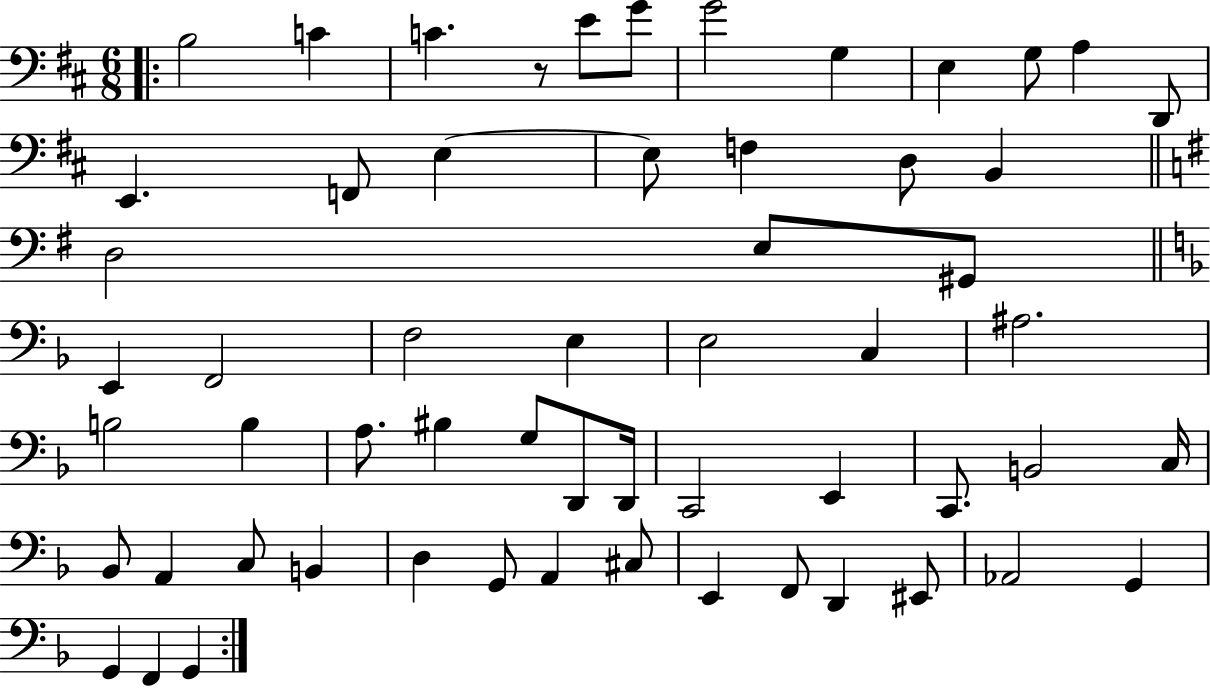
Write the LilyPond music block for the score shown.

{
  \clef bass
  \numericTimeSignature
  \time 6/8
  \key d \major
  \repeat volta 2 { \bar ".|:" b2 c'4 | c'4. r8 e'8 g'8 | g'2 g4 | e4 g8 a4 d,8 | \break e,4. f,8 e4~ | e8 f4 d8 b,4 | \bar "||" \break \key g \major d2 e8 gis,8 | \bar "||" \break \key f \major e,4 f,2 | f2 e4 | e2 c4 | ais2. | \break b2 b4 | a8. bis4 g8 d,8 d,16 | c,2 e,4 | c,8. b,2 c16 | \break bes,8 a,4 c8 b,4 | d4 g,8 a,4 cis8 | e,4 f,8 d,4 eis,8 | aes,2 g,4 | \break g,4 f,4 g,4 | }
}